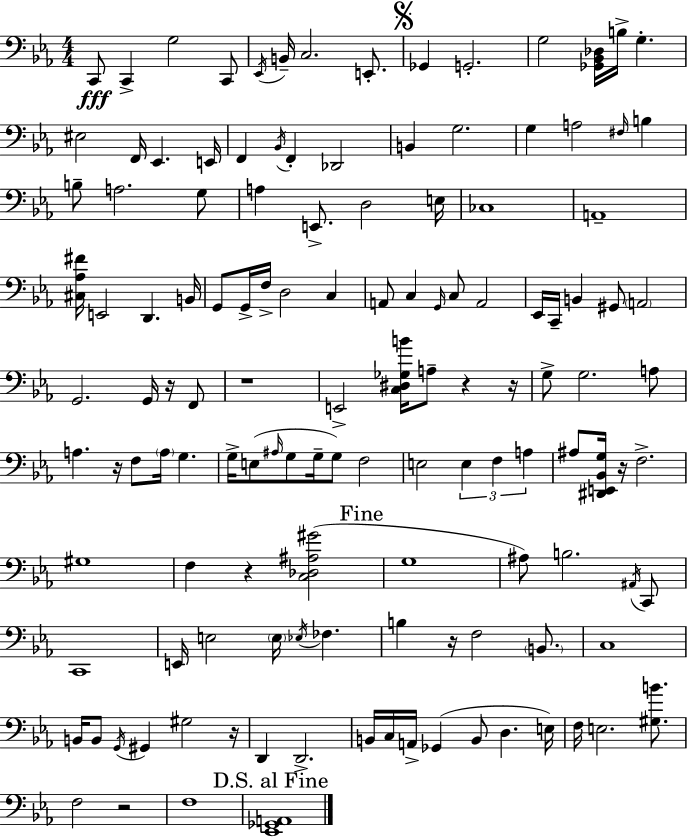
C2/e C2/q G3/h C2/e {Eb2/s} B2/s C3/h. E2/e. Gb2/q G2/h. G3/h [Gb2,Bb2,Db3]/s B3/s G3/q. E#3/h F2/s Eb2/q. E2/s F2/q {Bb2/s} F2/q Db2/h B2/q G3/h. G3/q A3/h {F#3/s} B3/q B3/e A3/h. G3/e A3/q E2/e. D3/h E3/s Cb3/w A2/w [C#3,Ab3,F#4]/s E2/h D2/q. B2/s G2/e G2/s F3/s D3/h C3/q A2/e C3/q {G2/s} C3/e A2/h Eb2/s C2/s B2/q G#2/e A2/h G2/h. G2/s R/s F2/e R/w E2/h [C3,D#3,Gb3,B4]/s A3/e R/q R/s G3/e G3/h. A3/e A3/q. R/s F3/e A3/s G3/q. G3/s E3/e {A#3/s} G3/e G3/s G3/e F3/h E3/h 3(E3/q F3/q A3/q) A#3/e [D#2,E2,Bb2,G3]/s R/s F3/h. G#3/w F3/q R/q [C3,Db3,A#3,G#4]/h G3/w A#3/e B3/h. {A#2/s} C2/e C2/w E2/s E3/h E3/s {Eb3/s} Fb3/q. B3/q R/s F3/h B2/e. C3/w B2/s B2/e {G2/s} G#2/q G#3/h R/s D2/q D2/h. B2/s C3/s A2/s Gb2/q B2/e D3/q. E3/s F3/s E3/h. [G#3,B4]/e. F3/h R/h F3/w [Eb2,Gb2,A2]/w